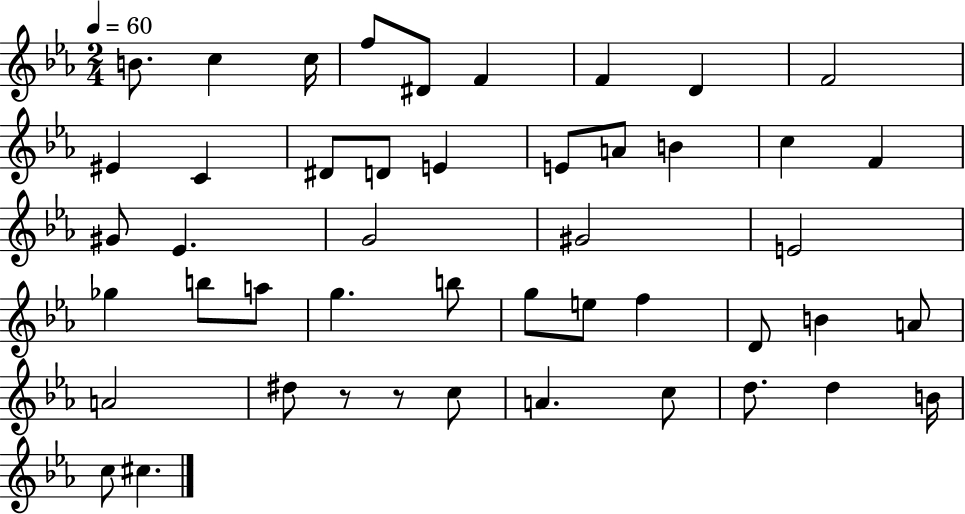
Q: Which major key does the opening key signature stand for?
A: Eb major